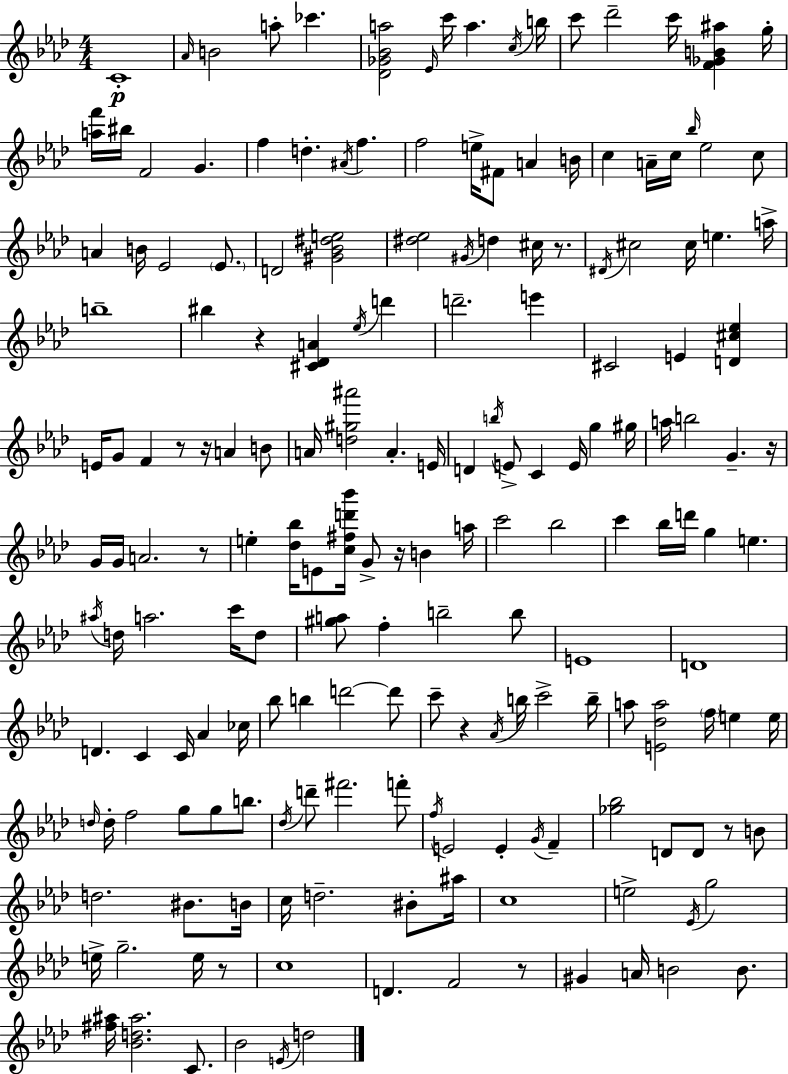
{
  \clef treble
  \numericTimeSignature
  \time 4/4
  \key f \minor
  c'1-.\p | \grace { aes'16 } b'2 a''8-. ces'''4. | <des' ges' bes' a''>2 \grace { ees'16 } c'''16 a''4. \acciaccatura { c''16 } b''16 | c'''8 des'''2-- c'''16 <f' ges' b' ais''>4 g''16-. | \break <a'' f'''>16 bis''16 f'2 g'4. | f''4 d''4.-. \acciaccatura { ais'16 } f''4. | f''2 e''16-> fis'8 a'4 b'16 | c''4 a'16-- c''16 \grace { bes''16 } ees''2 c''8 | \break a'4 b'16 ees'2 \parenthesize ees'8. | d'2 <gis' bes' dis'' e''>2 | <dis'' ees''>2 \acciaccatura { gis'16 } d''4 cis''16 r8. | \acciaccatura { dis'16 } cis''2 cis''16 e''4. a''16-> | \break b''1-- | bis''4 r4 <cis' des' a'>4 \acciaccatura { ees''16 } d'''4 | d'''2.-- e'''4 | cis'2 e'4 <d' cis'' ees''>4 | \break e'16 g'8 f'4 r8 r16 a'4 b'8 | a'16 <d'' gis'' ais'''>2 a'4.-. e'16 | d'4 \acciaccatura { b''16 } e'8-> c'4 e'16 g''4 gis''16 | a''16 b''2 g'4.-- r16 | \break g'16 g'16 a'2. r8 | e''4-. <des'' bes''>16 e'8 <c'' fis'' d''' bes'''>16 g'8-> r16 b'4 a''16 | c'''2 bes''2 | c'''4 bes''16 d'''16 g''4 e''4. | \break \acciaccatura { ais''16 } d''16 a''2. c'''16 d''8 | <gis'' a''>8 f''4-. b''2-- b''8 | e'1 | d'1 | \break d'4. c'4 c'16 aes'4 ces''16 | bes''8 b''4 d'''2~ d'''8 | c'''8-- r4 \acciaccatura { aes'16 } b''16 c'''2-> b''16-- | a''8 <e' des'' a''>2 \parenthesize f''16 e''4 e''16 | \break \grace { d''16 } d''16-. f''2 g''8 g''8 b''8. | \acciaccatura { des''16 } d'''8-- fis'''2. f'''8-. | \acciaccatura { f''16 } e'2 e'4-. \acciaccatura { g'16 } f'4-- | <ges'' bes''>2 d'8 d'8 r8 b'8 | \break d''2. bis'8. b'16 | c''16 d''2.-- bis'8-. ais''16 | c''1 | e''2-> \acciaccatura { ees'16 } g''2 | \break e''16-> g''2.-- e''16 r8 | c''1 | d'4. f'2 r8 | gis'4 a'16 b'2 b'8. | \break <fis'' ais''>16 <bes' d'' ais''>2. c'8. | bes'2 \acciaccatura { e'16 } d''2 | \bar "|."
}